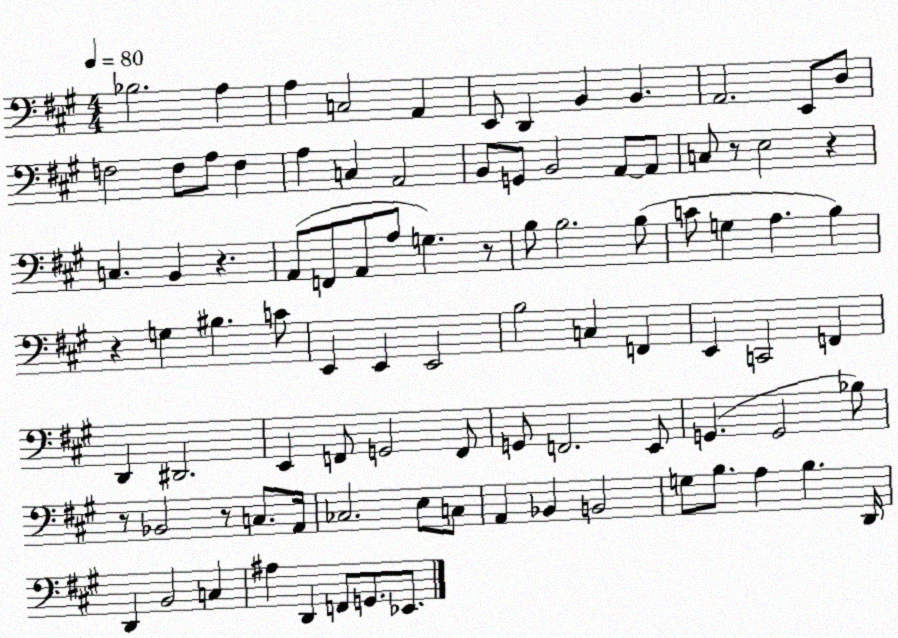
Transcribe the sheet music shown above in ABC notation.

X:1
T:
M:4/4
L:1/8
Q:1/4=80
K:A clef=bass
_B,6 A,2 | A,2 =C,4 A,,2 | E,, D,,2 B,,2 B,,3 | A,,6 E,, D, |
=F,4 =F, A, =F,2 | A,2 =C,2 A,,4 | B,, =G,, B,,4 A,,- A,, | =C, z E,4 z2 |
=C,3 B,,2 z3 | (A,, =F,, A,, A, =G,3) z | B, B,6 (B, | =C =G,2 A,3 B,2) |
z2 =G,2 ^B,3 =C | E,,2 E,,2 E,,4 | B,4 =C,2 =F,,2 | E,,2 =C,,4 =F,,2 |
D,,2 ^D,,6 | E,,2 =F,, =G,,4 =F,, | =G,, =F,,6 E,, | (=G,,3 =G,,4 _B,) |
z _B,,4 z =C,3/2 A,,/2 | _C,6 E, =C, | A,,2 _B,,2 =B,,4 | =G, B,3/2 A,2 B,3 D,,/2 |
D,,2 B,,4 =C,2 | ^A,2 D,,2 =F,, =G,,3/2 _E,,3/2 |]